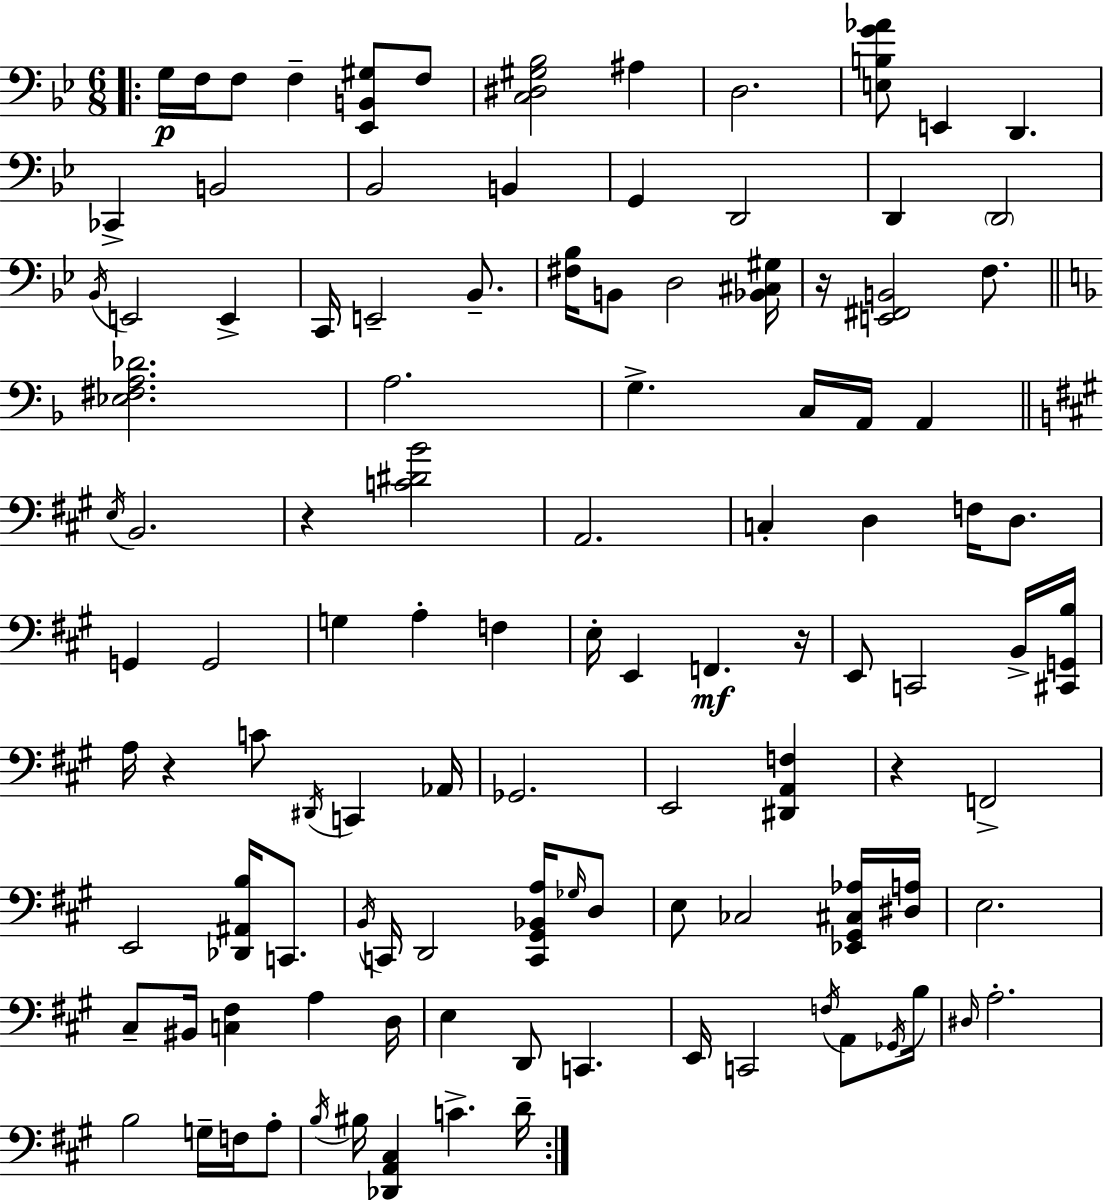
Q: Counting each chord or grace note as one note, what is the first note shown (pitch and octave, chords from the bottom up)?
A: G3